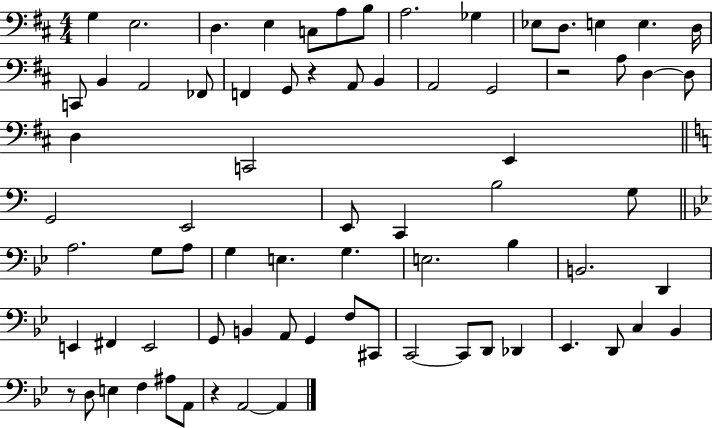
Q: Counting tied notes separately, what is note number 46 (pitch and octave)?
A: D2